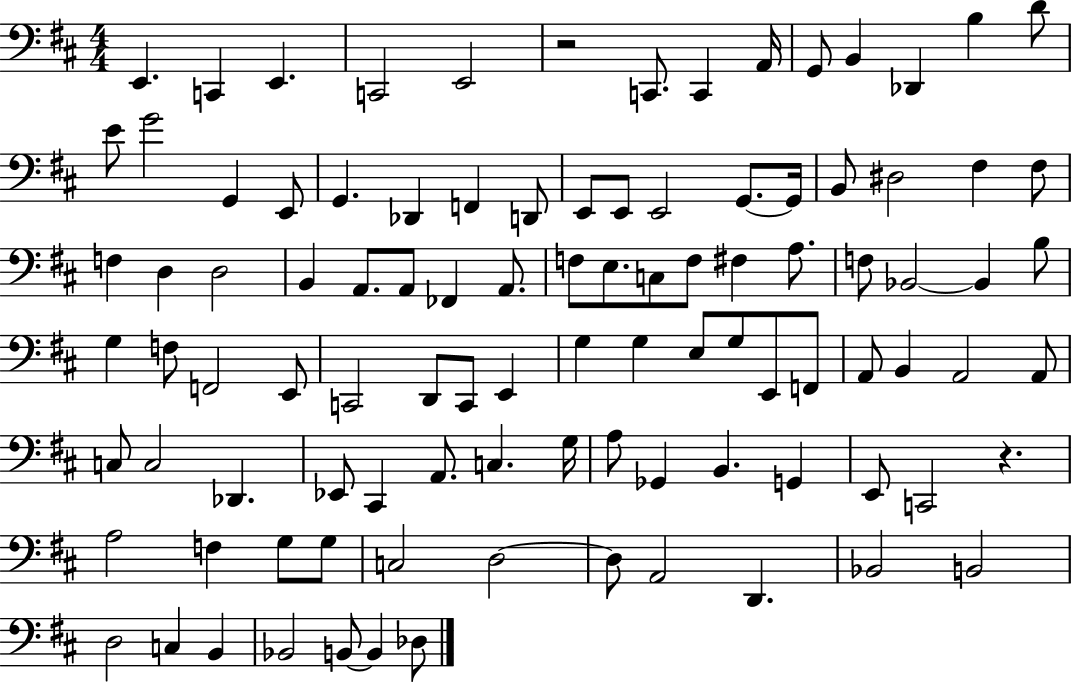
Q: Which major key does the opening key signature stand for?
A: D major